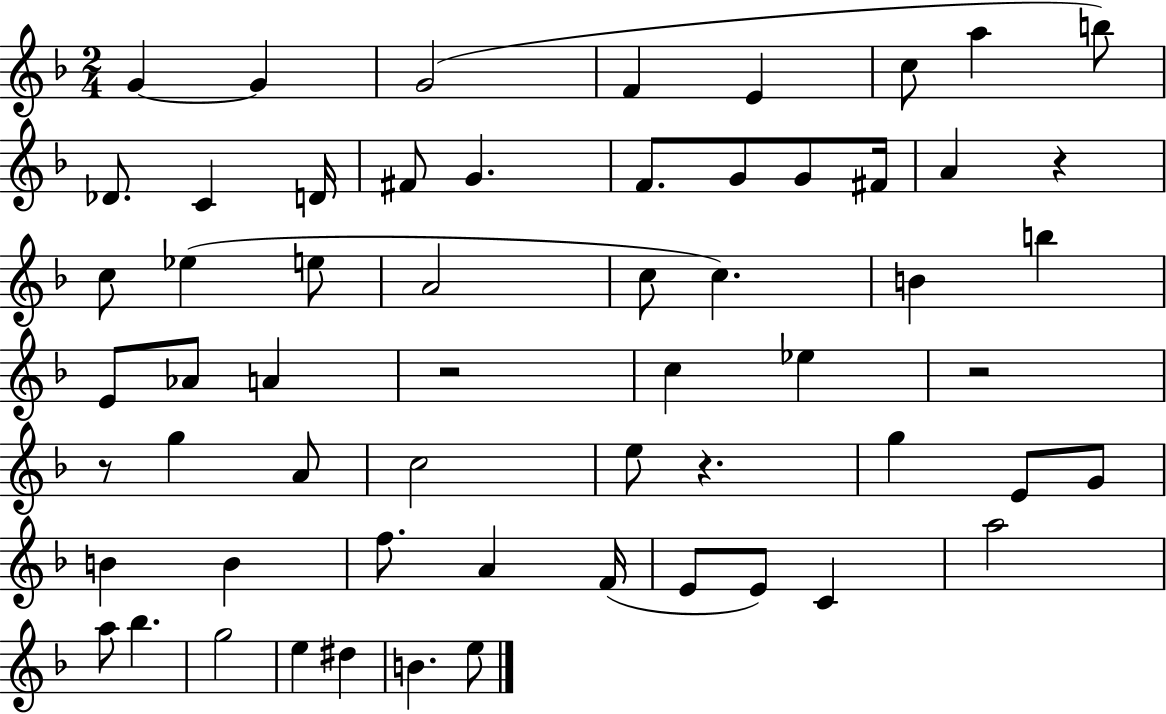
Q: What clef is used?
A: treble